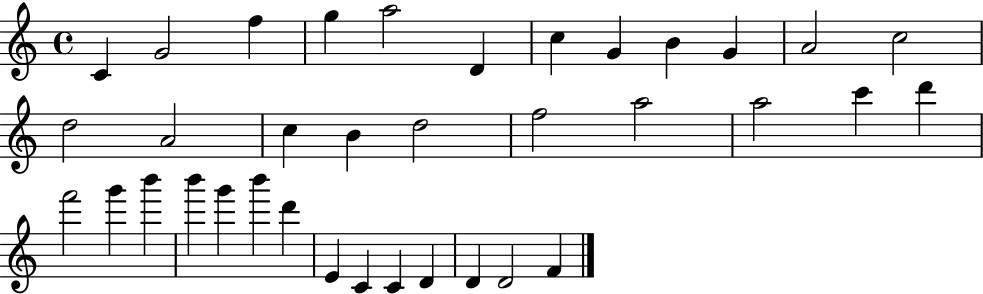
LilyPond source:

{
  \clef treble
  \time 4/4
  \defaultTimeSignature
  \key c \major
  c'4 g'2 f''4 | g''4 a''2 d'4 | c''4 g'4 b'4 g'4 | a'2 c''2 | \break d''2 a'2 | c''4 b'4 d''2 | f''2 a''2 | a''2 c'''4 d'''4 | \break f'''2 g'''4 b'''4 | b'''4 g'''4 b'''4 d'''4 | e'4 c'4 c'4 d'4 | d'4 d'2 f'4 | \break \bar "|."
}